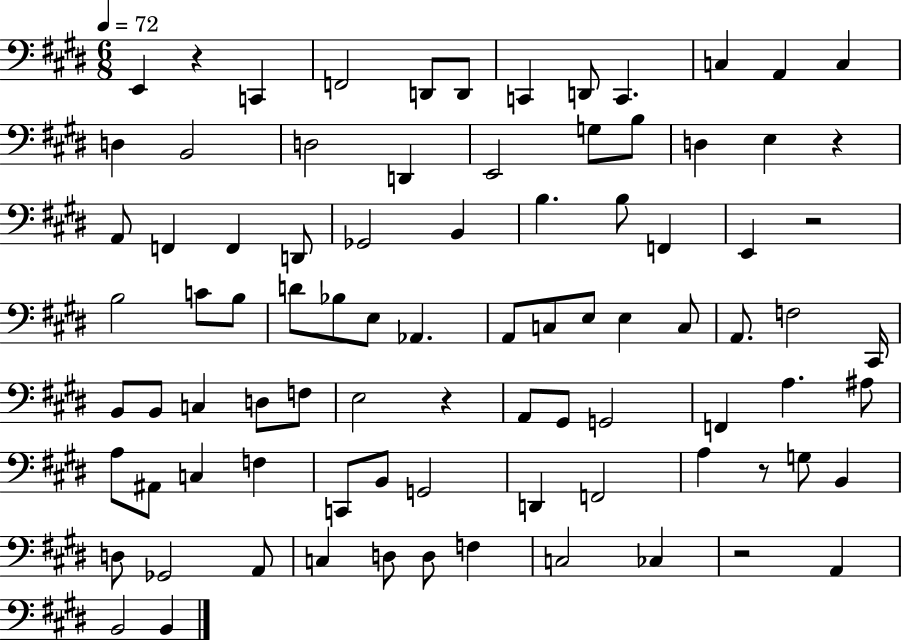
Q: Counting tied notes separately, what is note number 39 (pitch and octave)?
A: C3